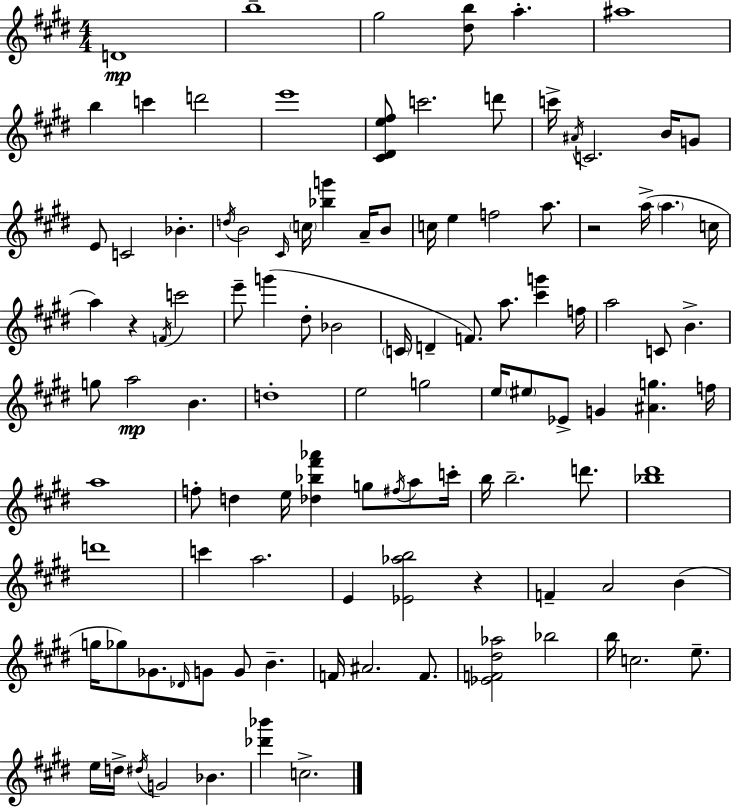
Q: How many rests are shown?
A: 3